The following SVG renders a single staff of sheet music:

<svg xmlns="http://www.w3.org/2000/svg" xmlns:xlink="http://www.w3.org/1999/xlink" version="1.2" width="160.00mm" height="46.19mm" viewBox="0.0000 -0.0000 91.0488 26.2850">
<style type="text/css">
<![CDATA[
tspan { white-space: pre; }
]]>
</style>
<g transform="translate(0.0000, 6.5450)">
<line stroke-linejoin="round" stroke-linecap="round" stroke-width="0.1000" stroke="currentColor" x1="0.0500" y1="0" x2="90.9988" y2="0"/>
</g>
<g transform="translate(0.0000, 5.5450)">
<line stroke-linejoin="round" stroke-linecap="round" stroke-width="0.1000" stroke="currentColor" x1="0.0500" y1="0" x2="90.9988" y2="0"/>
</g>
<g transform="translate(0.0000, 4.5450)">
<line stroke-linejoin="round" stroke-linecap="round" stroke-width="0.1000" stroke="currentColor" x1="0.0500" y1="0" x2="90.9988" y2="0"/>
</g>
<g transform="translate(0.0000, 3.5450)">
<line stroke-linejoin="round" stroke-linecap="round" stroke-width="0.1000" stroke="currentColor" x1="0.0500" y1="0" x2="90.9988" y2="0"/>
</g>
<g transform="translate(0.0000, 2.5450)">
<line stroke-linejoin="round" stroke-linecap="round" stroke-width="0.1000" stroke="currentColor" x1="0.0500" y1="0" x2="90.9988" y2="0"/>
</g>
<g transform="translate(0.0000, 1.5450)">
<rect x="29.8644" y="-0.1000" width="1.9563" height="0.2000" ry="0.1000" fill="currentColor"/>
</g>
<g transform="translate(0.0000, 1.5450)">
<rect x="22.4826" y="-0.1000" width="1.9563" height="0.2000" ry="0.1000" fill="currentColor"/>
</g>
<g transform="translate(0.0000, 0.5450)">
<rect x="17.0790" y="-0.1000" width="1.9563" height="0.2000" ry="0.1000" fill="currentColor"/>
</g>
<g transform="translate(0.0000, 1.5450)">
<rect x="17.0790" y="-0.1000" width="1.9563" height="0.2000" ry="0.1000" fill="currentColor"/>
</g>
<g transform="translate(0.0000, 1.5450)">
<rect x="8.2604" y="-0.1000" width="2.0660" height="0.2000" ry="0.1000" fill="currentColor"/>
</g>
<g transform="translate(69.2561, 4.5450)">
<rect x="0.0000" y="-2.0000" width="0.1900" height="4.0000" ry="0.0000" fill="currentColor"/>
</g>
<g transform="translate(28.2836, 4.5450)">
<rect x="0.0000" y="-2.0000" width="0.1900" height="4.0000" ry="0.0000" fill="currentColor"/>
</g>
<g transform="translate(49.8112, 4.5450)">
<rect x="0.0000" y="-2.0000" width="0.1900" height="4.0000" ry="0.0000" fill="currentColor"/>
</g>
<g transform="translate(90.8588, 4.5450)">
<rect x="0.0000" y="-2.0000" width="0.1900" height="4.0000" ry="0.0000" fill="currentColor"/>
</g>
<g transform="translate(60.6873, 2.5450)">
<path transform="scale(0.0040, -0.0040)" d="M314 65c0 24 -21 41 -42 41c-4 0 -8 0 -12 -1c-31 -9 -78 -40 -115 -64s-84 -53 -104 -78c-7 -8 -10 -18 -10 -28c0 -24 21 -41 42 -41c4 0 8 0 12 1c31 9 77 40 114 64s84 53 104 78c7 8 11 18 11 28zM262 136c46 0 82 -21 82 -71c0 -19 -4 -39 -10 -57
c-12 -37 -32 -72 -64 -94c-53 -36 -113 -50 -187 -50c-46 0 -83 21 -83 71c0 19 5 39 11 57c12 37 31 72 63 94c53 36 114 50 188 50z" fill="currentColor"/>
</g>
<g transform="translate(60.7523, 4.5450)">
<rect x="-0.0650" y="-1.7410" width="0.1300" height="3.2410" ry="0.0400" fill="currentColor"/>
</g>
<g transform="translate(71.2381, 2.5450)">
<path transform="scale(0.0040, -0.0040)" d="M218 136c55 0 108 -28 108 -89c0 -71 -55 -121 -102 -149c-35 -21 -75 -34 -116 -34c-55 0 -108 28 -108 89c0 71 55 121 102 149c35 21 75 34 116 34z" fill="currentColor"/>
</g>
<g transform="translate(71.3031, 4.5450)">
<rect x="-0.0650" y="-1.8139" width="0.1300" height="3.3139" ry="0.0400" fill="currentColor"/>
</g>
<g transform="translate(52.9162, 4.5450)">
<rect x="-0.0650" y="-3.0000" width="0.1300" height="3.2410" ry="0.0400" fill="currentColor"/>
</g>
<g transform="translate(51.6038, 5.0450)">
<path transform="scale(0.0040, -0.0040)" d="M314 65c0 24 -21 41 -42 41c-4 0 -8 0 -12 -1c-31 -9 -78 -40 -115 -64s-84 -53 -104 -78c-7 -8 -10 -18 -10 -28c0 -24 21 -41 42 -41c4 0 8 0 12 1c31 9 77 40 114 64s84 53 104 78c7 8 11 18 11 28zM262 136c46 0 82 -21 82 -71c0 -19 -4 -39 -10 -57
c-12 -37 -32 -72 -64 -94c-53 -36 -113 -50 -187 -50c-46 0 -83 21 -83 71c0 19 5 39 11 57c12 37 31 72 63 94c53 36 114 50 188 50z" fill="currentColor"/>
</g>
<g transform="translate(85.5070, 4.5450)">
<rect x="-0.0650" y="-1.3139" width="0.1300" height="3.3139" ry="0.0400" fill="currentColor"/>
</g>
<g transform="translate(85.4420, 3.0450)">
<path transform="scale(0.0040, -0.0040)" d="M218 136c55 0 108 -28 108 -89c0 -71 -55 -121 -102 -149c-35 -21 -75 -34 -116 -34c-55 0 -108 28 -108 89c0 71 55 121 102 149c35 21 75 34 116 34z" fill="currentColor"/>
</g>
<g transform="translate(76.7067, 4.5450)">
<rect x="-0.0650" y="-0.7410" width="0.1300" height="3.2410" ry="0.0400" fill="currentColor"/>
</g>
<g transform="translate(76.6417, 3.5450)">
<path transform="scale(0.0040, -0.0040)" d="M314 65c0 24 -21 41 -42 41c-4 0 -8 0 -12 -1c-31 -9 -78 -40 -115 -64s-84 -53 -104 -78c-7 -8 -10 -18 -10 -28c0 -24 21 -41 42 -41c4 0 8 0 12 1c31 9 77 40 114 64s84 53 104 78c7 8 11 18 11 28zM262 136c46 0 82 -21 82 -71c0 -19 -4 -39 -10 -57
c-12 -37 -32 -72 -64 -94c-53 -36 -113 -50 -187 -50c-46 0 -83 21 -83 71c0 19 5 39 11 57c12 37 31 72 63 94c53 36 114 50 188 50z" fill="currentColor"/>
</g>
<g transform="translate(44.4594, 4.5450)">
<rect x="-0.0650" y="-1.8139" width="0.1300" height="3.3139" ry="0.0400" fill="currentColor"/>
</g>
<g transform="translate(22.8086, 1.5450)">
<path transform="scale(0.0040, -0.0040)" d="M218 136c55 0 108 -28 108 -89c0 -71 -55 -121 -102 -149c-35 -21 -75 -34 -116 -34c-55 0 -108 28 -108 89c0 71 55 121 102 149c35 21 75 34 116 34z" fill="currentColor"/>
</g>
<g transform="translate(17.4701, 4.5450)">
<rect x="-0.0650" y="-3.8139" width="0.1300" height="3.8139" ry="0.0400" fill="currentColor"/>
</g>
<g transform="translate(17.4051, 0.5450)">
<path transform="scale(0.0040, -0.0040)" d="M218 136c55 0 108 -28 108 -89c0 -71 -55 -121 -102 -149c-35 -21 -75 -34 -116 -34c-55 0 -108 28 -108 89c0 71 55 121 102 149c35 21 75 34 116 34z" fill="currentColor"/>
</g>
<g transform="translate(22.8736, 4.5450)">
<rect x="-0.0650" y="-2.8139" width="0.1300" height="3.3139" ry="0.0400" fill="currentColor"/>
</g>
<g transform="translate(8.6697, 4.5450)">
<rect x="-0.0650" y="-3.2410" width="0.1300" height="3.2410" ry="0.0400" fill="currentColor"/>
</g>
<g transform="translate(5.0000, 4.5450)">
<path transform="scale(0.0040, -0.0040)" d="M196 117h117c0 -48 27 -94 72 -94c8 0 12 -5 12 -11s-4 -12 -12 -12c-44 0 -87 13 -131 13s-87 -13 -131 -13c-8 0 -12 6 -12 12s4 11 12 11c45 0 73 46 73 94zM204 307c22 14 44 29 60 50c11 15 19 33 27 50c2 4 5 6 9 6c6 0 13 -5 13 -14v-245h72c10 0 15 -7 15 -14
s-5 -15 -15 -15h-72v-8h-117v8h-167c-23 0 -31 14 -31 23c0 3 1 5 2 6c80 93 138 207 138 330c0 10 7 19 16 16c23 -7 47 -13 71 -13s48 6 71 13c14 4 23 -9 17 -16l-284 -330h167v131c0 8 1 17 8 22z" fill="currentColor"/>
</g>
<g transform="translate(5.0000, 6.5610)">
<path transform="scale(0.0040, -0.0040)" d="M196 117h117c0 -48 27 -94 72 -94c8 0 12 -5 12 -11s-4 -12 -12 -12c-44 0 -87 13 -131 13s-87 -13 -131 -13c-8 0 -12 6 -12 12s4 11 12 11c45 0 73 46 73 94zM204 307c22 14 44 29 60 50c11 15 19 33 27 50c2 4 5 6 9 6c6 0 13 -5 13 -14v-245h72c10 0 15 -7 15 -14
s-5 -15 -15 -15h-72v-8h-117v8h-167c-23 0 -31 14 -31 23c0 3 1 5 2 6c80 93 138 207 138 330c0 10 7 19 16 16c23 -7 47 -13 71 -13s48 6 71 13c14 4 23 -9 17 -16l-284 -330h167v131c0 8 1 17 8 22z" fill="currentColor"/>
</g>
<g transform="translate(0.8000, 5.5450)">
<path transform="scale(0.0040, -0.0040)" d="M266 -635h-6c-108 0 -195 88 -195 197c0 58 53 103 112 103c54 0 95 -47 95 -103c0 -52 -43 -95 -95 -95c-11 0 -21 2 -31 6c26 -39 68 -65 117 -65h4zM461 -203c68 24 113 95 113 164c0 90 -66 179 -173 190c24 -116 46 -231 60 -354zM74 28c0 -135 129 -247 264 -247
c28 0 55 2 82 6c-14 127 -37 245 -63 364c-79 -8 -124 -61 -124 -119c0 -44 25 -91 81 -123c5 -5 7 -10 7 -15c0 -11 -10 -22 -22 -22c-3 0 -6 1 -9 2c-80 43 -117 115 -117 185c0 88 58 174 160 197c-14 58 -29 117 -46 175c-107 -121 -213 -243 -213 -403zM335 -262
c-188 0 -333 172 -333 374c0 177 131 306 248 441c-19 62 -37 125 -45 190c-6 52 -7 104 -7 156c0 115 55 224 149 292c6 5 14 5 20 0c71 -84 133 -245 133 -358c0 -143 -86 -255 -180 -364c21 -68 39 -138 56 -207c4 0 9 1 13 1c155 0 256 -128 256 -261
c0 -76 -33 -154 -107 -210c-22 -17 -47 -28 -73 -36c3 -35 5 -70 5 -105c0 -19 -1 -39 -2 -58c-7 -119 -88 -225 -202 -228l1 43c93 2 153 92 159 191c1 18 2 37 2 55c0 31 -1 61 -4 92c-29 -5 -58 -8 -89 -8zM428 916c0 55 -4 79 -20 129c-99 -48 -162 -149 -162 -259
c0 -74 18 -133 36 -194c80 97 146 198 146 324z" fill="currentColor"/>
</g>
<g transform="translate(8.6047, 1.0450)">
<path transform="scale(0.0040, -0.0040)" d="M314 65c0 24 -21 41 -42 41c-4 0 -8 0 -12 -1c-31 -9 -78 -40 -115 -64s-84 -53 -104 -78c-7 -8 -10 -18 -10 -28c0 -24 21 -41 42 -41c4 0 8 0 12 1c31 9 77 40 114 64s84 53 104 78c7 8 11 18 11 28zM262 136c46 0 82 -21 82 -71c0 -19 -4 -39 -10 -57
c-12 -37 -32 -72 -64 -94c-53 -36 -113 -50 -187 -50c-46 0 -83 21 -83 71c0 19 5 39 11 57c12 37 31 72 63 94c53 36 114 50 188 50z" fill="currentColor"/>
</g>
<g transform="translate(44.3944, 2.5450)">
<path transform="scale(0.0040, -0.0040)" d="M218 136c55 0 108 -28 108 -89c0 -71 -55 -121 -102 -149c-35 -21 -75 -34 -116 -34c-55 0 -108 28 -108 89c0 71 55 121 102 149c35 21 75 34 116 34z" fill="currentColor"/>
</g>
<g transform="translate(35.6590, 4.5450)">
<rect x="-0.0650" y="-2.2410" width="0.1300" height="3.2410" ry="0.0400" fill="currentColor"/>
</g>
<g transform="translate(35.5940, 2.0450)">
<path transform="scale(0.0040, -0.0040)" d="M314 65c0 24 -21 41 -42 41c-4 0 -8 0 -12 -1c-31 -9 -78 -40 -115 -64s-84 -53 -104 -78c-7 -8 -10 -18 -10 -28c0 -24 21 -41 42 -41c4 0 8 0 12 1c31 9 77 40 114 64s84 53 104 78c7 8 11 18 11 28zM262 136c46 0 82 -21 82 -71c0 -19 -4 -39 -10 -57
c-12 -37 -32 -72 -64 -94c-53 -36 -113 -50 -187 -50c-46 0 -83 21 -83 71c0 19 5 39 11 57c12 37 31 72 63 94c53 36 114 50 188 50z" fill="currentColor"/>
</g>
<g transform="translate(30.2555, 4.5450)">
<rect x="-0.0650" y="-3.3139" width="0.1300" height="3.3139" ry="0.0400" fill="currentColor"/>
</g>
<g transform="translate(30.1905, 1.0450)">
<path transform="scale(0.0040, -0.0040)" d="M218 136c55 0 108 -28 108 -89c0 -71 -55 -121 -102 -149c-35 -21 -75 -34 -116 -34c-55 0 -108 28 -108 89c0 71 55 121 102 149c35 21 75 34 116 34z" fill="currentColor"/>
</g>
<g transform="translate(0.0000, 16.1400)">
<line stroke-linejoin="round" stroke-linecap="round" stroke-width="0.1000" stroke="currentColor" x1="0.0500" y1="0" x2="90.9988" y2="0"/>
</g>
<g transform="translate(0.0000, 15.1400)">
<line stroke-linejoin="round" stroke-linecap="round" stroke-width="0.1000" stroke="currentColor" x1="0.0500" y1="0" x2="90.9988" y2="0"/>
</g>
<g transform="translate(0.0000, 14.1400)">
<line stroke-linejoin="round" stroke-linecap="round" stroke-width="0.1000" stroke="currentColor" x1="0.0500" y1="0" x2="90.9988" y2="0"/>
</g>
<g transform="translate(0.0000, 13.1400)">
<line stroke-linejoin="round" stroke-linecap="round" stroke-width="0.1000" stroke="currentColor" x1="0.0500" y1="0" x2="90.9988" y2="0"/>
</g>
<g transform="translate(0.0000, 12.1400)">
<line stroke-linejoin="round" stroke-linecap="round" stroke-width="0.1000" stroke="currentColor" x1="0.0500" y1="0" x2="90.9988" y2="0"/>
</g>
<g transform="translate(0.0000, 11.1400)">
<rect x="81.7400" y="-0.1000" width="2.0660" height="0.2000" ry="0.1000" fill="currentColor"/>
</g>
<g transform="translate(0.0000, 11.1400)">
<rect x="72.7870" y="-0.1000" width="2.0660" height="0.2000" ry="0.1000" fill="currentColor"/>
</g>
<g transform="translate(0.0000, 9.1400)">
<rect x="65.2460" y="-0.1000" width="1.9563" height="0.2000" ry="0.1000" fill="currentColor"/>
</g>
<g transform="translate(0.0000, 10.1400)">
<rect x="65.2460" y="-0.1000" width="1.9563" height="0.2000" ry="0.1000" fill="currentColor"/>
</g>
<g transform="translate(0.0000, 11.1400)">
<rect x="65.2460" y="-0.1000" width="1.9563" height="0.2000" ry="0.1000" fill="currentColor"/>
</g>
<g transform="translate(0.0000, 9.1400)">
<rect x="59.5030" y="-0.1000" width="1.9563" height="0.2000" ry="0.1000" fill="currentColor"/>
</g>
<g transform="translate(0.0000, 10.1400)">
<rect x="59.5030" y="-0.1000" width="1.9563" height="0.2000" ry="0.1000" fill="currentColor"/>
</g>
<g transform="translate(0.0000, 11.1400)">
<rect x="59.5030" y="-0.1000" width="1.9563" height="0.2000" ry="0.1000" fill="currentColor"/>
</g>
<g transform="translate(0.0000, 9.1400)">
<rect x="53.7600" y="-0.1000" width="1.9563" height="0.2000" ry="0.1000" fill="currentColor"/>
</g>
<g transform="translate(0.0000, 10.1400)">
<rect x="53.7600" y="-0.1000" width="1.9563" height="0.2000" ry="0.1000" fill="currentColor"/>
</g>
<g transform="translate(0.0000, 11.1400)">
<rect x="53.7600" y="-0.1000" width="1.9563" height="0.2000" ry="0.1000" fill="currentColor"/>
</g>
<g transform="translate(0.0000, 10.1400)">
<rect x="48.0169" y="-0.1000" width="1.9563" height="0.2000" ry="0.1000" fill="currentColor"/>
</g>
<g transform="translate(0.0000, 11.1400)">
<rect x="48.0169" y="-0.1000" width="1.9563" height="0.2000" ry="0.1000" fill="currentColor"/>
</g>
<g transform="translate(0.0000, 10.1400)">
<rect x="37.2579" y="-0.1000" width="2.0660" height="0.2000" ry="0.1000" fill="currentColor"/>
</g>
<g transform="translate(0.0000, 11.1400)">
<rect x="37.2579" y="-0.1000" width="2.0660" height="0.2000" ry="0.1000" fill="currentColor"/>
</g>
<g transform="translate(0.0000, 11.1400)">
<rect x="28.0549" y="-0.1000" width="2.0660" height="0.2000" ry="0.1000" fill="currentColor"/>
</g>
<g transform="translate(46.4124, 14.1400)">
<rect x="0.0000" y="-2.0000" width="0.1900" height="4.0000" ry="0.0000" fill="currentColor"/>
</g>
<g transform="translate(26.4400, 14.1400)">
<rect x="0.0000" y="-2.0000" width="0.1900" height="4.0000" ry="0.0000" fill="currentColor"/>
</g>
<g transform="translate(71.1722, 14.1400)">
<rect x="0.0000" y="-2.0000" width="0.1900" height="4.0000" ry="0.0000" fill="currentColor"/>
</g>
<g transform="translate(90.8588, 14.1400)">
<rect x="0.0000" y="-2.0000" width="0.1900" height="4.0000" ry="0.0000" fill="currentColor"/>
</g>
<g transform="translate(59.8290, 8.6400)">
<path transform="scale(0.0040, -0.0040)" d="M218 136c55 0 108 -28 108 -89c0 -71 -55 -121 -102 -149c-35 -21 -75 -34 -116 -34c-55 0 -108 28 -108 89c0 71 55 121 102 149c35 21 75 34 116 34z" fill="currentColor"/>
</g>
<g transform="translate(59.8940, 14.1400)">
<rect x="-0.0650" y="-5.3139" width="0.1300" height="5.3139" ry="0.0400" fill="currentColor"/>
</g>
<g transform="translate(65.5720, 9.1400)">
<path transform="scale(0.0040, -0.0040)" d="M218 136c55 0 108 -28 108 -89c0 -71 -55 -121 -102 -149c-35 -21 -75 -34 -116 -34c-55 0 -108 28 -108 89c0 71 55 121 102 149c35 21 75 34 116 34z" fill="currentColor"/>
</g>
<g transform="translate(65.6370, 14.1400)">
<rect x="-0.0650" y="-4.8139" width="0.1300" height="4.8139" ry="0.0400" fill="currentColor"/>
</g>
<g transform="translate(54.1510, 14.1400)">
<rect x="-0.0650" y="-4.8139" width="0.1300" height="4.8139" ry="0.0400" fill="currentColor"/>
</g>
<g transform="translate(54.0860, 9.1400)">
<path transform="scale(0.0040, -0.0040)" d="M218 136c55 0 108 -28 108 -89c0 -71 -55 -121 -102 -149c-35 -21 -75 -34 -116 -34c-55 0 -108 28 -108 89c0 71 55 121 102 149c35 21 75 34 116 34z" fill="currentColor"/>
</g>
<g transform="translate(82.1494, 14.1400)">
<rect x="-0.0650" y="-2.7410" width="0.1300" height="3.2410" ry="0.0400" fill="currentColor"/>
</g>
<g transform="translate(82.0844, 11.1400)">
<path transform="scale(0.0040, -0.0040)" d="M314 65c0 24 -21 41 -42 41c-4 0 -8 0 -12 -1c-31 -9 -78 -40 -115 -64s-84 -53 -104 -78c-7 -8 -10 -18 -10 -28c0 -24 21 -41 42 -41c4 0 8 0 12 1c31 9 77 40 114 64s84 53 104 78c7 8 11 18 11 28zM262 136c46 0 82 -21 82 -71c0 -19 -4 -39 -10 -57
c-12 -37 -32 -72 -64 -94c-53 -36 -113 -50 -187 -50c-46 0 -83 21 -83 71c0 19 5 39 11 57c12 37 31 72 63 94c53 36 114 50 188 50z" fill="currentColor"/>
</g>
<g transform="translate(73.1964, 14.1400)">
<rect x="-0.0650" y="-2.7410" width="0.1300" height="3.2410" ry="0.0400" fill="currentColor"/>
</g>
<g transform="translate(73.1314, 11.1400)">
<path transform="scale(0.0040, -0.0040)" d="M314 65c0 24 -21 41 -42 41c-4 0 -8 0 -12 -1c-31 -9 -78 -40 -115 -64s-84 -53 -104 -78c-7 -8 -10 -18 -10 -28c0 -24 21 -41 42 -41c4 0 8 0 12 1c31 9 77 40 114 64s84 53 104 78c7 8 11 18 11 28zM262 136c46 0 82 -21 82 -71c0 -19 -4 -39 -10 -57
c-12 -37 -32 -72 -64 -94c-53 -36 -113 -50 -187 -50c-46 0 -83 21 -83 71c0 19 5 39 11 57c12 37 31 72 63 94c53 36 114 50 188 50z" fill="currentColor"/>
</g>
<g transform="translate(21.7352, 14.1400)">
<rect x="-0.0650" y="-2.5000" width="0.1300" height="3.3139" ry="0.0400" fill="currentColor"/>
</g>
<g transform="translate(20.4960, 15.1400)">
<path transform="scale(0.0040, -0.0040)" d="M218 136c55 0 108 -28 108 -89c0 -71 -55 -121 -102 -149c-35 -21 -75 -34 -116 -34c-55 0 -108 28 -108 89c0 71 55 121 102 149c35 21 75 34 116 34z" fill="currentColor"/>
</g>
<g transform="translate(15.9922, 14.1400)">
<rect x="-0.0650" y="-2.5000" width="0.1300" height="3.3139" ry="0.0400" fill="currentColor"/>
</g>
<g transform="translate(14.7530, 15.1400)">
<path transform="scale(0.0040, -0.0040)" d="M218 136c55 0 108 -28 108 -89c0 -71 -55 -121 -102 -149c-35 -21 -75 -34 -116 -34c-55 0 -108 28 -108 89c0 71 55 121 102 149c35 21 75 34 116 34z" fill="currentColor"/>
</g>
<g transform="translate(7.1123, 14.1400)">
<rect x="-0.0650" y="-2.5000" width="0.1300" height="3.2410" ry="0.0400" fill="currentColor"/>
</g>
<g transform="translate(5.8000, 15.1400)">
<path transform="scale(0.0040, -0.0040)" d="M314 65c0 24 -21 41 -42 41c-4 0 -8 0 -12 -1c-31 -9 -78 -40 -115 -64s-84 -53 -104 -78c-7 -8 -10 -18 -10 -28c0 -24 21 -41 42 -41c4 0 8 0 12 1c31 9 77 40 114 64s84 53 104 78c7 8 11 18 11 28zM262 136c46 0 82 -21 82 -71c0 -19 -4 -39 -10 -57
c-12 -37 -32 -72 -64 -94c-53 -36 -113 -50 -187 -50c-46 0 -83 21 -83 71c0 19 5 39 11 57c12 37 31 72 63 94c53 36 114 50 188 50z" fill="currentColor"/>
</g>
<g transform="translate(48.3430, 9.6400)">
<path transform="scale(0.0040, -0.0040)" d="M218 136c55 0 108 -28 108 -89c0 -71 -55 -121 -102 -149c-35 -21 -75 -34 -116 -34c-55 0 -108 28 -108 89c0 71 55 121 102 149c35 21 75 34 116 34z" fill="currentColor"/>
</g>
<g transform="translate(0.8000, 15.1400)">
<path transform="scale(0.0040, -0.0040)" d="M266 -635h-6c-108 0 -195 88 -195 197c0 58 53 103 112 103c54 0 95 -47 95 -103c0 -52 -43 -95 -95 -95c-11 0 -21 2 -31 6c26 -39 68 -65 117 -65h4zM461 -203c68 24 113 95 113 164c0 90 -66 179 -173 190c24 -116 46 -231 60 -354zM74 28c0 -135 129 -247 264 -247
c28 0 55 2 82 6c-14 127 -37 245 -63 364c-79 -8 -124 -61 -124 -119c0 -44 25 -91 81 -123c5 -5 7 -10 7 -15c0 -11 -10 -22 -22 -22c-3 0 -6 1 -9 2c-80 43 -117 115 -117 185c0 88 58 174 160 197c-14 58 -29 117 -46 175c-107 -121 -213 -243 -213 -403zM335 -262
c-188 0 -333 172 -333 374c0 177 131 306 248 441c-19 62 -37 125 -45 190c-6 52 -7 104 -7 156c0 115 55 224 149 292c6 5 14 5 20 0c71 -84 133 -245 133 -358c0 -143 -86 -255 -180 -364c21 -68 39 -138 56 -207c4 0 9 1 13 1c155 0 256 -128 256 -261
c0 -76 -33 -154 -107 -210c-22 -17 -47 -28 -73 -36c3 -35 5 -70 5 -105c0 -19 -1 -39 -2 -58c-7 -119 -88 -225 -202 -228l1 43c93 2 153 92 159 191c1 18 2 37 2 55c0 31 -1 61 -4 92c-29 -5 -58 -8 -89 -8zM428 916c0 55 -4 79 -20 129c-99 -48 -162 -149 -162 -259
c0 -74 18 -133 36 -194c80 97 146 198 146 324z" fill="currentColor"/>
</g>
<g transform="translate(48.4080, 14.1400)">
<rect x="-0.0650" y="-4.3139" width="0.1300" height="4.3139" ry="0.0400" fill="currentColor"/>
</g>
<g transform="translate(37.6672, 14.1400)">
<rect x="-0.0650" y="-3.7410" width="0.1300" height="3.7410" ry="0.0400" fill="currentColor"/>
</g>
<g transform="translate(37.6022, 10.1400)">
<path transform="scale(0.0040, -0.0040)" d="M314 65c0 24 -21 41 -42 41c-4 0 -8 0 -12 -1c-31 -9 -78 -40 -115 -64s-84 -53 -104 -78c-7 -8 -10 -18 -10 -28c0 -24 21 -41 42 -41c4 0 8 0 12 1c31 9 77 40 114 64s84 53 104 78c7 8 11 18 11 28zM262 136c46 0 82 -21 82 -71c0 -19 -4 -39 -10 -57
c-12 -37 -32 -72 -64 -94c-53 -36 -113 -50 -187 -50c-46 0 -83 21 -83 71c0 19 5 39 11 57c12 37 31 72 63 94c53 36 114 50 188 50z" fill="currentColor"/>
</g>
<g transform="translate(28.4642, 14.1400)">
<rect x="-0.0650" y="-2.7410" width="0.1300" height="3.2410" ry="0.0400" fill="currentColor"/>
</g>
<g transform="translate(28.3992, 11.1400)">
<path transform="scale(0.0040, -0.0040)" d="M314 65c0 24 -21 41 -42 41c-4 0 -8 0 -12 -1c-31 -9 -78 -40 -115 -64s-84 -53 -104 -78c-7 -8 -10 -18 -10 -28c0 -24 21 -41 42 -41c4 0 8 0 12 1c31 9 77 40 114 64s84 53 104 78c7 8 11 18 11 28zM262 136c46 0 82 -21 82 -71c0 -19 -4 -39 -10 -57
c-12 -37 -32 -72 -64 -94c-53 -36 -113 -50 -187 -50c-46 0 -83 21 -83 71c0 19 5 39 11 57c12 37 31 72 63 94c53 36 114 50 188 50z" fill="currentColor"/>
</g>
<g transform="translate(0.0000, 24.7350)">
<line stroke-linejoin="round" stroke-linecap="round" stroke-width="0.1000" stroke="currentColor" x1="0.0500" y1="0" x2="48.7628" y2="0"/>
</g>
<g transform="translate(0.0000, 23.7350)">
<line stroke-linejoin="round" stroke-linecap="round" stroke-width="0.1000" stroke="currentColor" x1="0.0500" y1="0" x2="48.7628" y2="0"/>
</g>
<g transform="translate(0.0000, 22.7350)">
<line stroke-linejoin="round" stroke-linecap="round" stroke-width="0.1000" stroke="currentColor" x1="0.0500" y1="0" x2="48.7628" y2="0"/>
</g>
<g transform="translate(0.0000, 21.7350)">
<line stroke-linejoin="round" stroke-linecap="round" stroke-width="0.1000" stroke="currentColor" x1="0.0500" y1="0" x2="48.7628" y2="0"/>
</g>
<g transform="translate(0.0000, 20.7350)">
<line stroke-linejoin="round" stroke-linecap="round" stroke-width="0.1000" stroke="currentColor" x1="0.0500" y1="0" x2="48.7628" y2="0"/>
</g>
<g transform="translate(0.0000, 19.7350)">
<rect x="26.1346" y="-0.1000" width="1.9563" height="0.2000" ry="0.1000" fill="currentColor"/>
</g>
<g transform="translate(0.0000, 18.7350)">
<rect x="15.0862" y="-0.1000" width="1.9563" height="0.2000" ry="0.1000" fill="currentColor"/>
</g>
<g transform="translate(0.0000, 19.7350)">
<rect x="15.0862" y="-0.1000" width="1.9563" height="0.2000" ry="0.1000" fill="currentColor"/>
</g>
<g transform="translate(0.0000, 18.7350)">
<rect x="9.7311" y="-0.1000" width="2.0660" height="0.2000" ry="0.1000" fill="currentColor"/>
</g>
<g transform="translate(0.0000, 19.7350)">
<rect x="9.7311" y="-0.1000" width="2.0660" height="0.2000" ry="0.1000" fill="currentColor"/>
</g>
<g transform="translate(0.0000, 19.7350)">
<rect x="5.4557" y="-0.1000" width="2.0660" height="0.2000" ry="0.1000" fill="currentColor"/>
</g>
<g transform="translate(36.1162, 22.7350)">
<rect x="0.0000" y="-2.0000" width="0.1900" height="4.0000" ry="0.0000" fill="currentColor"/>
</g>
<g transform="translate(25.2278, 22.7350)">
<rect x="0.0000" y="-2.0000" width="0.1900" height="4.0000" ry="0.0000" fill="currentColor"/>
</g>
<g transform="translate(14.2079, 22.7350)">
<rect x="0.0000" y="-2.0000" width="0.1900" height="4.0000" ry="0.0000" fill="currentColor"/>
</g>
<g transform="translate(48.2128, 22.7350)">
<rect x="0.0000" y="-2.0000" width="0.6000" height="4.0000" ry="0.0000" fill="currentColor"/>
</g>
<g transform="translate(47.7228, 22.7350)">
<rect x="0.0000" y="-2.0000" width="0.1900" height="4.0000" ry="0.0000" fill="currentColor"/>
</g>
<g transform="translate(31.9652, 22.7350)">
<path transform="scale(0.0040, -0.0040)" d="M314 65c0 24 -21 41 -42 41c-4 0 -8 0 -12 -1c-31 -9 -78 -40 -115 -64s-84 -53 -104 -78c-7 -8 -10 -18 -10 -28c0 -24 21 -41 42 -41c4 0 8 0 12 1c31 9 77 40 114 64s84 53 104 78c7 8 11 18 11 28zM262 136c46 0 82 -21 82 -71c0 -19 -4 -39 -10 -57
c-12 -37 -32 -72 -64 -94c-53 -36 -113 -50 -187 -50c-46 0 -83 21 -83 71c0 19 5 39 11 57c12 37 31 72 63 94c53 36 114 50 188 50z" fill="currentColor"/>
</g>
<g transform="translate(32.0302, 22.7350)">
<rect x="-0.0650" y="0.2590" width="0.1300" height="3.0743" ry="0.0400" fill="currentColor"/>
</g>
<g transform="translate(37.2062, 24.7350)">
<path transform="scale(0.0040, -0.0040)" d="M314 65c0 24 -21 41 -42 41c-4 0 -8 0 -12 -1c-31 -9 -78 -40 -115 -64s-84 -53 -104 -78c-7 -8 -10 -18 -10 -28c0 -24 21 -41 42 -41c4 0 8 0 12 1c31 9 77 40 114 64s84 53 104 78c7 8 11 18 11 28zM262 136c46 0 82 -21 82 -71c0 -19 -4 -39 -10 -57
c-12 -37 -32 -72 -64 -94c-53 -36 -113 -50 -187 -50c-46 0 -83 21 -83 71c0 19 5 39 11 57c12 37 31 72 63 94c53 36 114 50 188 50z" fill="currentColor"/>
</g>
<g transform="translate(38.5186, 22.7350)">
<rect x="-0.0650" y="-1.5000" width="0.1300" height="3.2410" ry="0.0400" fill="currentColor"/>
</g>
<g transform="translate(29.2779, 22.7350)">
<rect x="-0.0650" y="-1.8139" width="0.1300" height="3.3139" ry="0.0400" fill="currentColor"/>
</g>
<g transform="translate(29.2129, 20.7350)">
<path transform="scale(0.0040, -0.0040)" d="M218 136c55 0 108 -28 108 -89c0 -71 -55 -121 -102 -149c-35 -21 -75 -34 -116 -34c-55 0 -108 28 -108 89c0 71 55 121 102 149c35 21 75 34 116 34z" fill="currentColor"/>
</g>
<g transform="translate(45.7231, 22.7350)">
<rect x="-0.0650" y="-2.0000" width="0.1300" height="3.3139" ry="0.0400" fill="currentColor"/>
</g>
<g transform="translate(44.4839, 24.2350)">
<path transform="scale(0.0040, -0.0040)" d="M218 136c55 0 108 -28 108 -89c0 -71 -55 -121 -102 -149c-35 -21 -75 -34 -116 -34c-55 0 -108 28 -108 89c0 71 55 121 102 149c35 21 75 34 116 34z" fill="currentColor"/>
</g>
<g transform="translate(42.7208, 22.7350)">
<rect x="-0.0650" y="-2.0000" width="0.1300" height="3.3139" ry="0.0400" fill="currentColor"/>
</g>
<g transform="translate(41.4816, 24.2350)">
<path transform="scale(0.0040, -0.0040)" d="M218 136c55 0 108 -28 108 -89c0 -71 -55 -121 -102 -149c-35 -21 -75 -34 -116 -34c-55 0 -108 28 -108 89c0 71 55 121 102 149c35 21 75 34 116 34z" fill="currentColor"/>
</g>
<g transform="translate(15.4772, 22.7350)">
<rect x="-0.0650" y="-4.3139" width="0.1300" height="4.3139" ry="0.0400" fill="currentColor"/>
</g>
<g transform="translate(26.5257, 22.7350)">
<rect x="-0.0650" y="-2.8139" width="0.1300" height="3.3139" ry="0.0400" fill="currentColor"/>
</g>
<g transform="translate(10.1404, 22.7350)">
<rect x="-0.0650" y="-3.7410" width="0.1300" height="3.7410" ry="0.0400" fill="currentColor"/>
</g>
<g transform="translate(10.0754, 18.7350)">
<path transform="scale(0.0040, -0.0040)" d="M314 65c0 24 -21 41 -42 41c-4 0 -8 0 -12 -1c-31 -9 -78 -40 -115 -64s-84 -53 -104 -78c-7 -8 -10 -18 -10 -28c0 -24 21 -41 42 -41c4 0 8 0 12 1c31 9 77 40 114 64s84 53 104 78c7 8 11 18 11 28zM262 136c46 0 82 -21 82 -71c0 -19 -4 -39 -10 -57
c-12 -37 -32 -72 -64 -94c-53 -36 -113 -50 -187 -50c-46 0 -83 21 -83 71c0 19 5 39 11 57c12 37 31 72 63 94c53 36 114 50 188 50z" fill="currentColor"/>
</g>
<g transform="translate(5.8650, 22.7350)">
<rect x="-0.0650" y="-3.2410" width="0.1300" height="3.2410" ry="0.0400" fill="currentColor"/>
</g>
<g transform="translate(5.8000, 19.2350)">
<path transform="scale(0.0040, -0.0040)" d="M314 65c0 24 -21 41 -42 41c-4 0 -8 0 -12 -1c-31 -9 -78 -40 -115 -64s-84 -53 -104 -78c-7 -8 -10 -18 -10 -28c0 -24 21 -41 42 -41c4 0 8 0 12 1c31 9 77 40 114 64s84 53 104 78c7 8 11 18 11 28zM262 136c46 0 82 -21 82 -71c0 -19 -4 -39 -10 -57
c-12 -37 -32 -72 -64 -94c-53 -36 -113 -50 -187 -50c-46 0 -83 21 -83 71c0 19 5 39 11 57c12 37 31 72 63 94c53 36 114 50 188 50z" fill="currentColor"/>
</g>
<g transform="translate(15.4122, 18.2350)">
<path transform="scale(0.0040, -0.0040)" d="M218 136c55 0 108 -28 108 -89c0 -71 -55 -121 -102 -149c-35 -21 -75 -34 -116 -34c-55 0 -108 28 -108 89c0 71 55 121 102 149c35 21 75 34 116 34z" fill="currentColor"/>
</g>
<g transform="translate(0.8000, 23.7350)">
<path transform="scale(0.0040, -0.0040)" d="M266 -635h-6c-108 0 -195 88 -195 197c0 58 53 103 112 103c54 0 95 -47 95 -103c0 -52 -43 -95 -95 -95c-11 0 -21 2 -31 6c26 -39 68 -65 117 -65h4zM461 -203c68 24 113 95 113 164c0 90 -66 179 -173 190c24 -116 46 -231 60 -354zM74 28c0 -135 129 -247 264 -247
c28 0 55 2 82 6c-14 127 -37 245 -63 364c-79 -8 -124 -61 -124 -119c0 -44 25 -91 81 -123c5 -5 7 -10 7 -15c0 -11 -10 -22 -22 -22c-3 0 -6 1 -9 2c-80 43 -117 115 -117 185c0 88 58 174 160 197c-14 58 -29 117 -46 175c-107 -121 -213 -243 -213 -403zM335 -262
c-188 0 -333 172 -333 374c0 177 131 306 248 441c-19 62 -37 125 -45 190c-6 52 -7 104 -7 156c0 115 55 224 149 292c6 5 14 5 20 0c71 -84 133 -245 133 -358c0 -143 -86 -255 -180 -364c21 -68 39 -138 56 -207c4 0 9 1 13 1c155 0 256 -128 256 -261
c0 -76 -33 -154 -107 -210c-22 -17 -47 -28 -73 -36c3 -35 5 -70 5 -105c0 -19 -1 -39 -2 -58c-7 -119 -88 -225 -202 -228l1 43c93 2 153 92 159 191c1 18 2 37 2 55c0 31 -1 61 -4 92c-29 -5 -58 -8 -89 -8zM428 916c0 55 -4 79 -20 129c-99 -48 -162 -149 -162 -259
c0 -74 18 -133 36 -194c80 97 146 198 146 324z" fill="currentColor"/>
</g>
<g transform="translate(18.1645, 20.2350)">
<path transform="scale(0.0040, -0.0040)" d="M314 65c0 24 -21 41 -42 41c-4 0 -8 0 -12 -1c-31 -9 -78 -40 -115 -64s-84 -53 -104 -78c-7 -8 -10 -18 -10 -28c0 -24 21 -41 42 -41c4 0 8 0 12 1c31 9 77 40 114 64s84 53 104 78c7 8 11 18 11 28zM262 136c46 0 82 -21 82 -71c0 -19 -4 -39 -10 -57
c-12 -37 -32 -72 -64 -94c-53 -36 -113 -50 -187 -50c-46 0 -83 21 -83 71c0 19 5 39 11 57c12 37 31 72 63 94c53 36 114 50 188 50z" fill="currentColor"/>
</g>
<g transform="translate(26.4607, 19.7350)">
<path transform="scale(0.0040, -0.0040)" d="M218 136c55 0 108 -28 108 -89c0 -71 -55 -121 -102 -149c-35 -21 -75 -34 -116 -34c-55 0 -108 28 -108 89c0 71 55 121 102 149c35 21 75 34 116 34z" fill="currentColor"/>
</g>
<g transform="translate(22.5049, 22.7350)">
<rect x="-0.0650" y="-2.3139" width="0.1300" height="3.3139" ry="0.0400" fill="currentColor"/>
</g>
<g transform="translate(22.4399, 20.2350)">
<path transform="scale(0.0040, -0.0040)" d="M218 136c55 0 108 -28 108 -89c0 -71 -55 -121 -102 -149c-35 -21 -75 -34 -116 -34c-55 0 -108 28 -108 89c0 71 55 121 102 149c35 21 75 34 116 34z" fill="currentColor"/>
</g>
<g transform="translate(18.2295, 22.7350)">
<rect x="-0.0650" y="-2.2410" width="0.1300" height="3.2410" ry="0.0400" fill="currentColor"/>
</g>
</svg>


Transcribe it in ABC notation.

X:1
T:
M:4/4
L:1/8
K:C
b4 c'2 a2 | b2 g4 f2 | A4 f4 | f2 d4 e2 |
G4 G2 G2 | a4 c'4 | d'2 e'2 f'2 e'2 | a4 a4 |
b4 c'4 | d'2 g4 g2 | a2 f2 B4 | E4 F2 F2 |]